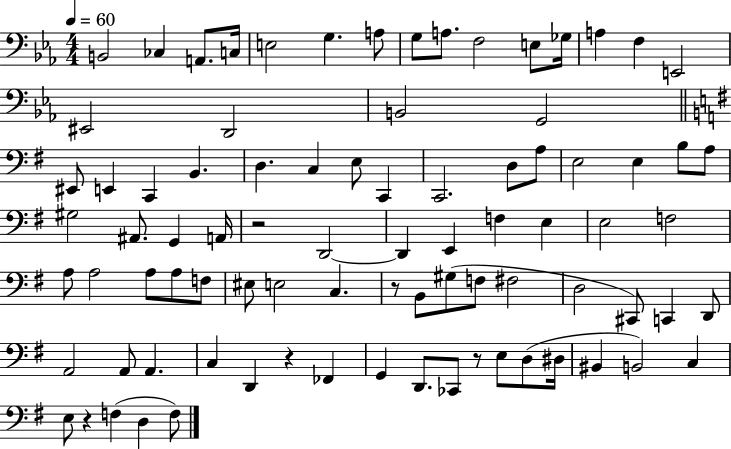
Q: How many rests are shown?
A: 5